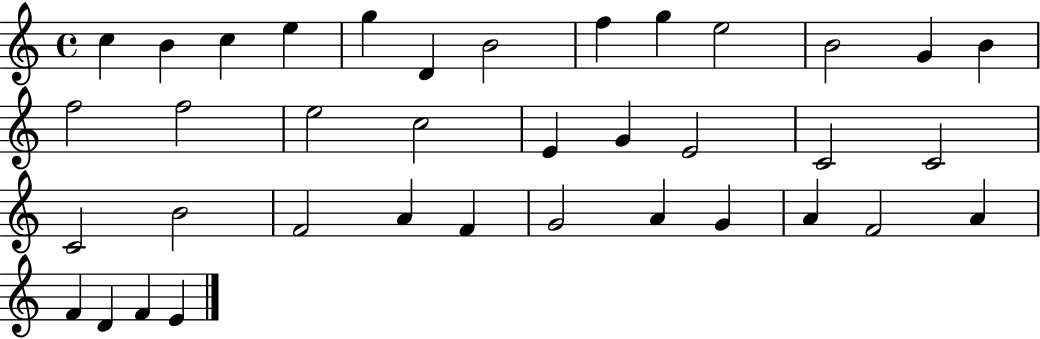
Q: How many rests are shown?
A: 0